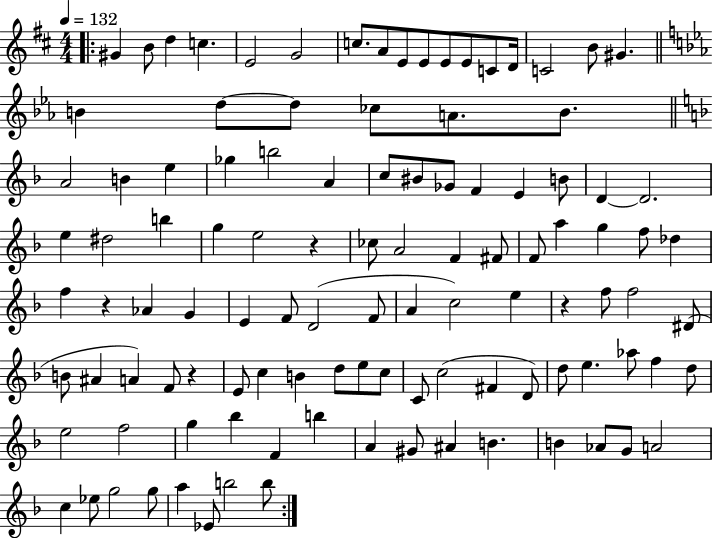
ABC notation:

X:1
T:
M:4/4
L:1/8
Q:1/4=132
K:D
|: ^G2 B d2 =c3 | E4 G4 | =c3/2 A E E E E =C D/2 | =C4 B ^G3 ||
K:Eb
=B2 d- d _c =A3/2 =B3/2 ||
K:F
A4 =B2 e2 | _g2 =b4 A2 | c ^B _G F2 E2 =B | D2- D6 |
e2 ^d4 =b2 | g2 e4 z2 | _c A4 F2 ^F | F a2 g2 f _d2 |
f2 z2 _A2 G2 | E2 F (D4 F | A2 c4) e2 | z2 f f4 (^D |
=B ^A2 =A2) F z2 | E c2 =B2 d e c | C (c4 ^F2 D) | d e3 _a f2 d |
e4 f4 | g2 b2 F2 =b2 | A2 ^G ^A2 =B3 | =B2 _A G =A4 |
c2 _e g4 g | a2 _E =b4 =b :|